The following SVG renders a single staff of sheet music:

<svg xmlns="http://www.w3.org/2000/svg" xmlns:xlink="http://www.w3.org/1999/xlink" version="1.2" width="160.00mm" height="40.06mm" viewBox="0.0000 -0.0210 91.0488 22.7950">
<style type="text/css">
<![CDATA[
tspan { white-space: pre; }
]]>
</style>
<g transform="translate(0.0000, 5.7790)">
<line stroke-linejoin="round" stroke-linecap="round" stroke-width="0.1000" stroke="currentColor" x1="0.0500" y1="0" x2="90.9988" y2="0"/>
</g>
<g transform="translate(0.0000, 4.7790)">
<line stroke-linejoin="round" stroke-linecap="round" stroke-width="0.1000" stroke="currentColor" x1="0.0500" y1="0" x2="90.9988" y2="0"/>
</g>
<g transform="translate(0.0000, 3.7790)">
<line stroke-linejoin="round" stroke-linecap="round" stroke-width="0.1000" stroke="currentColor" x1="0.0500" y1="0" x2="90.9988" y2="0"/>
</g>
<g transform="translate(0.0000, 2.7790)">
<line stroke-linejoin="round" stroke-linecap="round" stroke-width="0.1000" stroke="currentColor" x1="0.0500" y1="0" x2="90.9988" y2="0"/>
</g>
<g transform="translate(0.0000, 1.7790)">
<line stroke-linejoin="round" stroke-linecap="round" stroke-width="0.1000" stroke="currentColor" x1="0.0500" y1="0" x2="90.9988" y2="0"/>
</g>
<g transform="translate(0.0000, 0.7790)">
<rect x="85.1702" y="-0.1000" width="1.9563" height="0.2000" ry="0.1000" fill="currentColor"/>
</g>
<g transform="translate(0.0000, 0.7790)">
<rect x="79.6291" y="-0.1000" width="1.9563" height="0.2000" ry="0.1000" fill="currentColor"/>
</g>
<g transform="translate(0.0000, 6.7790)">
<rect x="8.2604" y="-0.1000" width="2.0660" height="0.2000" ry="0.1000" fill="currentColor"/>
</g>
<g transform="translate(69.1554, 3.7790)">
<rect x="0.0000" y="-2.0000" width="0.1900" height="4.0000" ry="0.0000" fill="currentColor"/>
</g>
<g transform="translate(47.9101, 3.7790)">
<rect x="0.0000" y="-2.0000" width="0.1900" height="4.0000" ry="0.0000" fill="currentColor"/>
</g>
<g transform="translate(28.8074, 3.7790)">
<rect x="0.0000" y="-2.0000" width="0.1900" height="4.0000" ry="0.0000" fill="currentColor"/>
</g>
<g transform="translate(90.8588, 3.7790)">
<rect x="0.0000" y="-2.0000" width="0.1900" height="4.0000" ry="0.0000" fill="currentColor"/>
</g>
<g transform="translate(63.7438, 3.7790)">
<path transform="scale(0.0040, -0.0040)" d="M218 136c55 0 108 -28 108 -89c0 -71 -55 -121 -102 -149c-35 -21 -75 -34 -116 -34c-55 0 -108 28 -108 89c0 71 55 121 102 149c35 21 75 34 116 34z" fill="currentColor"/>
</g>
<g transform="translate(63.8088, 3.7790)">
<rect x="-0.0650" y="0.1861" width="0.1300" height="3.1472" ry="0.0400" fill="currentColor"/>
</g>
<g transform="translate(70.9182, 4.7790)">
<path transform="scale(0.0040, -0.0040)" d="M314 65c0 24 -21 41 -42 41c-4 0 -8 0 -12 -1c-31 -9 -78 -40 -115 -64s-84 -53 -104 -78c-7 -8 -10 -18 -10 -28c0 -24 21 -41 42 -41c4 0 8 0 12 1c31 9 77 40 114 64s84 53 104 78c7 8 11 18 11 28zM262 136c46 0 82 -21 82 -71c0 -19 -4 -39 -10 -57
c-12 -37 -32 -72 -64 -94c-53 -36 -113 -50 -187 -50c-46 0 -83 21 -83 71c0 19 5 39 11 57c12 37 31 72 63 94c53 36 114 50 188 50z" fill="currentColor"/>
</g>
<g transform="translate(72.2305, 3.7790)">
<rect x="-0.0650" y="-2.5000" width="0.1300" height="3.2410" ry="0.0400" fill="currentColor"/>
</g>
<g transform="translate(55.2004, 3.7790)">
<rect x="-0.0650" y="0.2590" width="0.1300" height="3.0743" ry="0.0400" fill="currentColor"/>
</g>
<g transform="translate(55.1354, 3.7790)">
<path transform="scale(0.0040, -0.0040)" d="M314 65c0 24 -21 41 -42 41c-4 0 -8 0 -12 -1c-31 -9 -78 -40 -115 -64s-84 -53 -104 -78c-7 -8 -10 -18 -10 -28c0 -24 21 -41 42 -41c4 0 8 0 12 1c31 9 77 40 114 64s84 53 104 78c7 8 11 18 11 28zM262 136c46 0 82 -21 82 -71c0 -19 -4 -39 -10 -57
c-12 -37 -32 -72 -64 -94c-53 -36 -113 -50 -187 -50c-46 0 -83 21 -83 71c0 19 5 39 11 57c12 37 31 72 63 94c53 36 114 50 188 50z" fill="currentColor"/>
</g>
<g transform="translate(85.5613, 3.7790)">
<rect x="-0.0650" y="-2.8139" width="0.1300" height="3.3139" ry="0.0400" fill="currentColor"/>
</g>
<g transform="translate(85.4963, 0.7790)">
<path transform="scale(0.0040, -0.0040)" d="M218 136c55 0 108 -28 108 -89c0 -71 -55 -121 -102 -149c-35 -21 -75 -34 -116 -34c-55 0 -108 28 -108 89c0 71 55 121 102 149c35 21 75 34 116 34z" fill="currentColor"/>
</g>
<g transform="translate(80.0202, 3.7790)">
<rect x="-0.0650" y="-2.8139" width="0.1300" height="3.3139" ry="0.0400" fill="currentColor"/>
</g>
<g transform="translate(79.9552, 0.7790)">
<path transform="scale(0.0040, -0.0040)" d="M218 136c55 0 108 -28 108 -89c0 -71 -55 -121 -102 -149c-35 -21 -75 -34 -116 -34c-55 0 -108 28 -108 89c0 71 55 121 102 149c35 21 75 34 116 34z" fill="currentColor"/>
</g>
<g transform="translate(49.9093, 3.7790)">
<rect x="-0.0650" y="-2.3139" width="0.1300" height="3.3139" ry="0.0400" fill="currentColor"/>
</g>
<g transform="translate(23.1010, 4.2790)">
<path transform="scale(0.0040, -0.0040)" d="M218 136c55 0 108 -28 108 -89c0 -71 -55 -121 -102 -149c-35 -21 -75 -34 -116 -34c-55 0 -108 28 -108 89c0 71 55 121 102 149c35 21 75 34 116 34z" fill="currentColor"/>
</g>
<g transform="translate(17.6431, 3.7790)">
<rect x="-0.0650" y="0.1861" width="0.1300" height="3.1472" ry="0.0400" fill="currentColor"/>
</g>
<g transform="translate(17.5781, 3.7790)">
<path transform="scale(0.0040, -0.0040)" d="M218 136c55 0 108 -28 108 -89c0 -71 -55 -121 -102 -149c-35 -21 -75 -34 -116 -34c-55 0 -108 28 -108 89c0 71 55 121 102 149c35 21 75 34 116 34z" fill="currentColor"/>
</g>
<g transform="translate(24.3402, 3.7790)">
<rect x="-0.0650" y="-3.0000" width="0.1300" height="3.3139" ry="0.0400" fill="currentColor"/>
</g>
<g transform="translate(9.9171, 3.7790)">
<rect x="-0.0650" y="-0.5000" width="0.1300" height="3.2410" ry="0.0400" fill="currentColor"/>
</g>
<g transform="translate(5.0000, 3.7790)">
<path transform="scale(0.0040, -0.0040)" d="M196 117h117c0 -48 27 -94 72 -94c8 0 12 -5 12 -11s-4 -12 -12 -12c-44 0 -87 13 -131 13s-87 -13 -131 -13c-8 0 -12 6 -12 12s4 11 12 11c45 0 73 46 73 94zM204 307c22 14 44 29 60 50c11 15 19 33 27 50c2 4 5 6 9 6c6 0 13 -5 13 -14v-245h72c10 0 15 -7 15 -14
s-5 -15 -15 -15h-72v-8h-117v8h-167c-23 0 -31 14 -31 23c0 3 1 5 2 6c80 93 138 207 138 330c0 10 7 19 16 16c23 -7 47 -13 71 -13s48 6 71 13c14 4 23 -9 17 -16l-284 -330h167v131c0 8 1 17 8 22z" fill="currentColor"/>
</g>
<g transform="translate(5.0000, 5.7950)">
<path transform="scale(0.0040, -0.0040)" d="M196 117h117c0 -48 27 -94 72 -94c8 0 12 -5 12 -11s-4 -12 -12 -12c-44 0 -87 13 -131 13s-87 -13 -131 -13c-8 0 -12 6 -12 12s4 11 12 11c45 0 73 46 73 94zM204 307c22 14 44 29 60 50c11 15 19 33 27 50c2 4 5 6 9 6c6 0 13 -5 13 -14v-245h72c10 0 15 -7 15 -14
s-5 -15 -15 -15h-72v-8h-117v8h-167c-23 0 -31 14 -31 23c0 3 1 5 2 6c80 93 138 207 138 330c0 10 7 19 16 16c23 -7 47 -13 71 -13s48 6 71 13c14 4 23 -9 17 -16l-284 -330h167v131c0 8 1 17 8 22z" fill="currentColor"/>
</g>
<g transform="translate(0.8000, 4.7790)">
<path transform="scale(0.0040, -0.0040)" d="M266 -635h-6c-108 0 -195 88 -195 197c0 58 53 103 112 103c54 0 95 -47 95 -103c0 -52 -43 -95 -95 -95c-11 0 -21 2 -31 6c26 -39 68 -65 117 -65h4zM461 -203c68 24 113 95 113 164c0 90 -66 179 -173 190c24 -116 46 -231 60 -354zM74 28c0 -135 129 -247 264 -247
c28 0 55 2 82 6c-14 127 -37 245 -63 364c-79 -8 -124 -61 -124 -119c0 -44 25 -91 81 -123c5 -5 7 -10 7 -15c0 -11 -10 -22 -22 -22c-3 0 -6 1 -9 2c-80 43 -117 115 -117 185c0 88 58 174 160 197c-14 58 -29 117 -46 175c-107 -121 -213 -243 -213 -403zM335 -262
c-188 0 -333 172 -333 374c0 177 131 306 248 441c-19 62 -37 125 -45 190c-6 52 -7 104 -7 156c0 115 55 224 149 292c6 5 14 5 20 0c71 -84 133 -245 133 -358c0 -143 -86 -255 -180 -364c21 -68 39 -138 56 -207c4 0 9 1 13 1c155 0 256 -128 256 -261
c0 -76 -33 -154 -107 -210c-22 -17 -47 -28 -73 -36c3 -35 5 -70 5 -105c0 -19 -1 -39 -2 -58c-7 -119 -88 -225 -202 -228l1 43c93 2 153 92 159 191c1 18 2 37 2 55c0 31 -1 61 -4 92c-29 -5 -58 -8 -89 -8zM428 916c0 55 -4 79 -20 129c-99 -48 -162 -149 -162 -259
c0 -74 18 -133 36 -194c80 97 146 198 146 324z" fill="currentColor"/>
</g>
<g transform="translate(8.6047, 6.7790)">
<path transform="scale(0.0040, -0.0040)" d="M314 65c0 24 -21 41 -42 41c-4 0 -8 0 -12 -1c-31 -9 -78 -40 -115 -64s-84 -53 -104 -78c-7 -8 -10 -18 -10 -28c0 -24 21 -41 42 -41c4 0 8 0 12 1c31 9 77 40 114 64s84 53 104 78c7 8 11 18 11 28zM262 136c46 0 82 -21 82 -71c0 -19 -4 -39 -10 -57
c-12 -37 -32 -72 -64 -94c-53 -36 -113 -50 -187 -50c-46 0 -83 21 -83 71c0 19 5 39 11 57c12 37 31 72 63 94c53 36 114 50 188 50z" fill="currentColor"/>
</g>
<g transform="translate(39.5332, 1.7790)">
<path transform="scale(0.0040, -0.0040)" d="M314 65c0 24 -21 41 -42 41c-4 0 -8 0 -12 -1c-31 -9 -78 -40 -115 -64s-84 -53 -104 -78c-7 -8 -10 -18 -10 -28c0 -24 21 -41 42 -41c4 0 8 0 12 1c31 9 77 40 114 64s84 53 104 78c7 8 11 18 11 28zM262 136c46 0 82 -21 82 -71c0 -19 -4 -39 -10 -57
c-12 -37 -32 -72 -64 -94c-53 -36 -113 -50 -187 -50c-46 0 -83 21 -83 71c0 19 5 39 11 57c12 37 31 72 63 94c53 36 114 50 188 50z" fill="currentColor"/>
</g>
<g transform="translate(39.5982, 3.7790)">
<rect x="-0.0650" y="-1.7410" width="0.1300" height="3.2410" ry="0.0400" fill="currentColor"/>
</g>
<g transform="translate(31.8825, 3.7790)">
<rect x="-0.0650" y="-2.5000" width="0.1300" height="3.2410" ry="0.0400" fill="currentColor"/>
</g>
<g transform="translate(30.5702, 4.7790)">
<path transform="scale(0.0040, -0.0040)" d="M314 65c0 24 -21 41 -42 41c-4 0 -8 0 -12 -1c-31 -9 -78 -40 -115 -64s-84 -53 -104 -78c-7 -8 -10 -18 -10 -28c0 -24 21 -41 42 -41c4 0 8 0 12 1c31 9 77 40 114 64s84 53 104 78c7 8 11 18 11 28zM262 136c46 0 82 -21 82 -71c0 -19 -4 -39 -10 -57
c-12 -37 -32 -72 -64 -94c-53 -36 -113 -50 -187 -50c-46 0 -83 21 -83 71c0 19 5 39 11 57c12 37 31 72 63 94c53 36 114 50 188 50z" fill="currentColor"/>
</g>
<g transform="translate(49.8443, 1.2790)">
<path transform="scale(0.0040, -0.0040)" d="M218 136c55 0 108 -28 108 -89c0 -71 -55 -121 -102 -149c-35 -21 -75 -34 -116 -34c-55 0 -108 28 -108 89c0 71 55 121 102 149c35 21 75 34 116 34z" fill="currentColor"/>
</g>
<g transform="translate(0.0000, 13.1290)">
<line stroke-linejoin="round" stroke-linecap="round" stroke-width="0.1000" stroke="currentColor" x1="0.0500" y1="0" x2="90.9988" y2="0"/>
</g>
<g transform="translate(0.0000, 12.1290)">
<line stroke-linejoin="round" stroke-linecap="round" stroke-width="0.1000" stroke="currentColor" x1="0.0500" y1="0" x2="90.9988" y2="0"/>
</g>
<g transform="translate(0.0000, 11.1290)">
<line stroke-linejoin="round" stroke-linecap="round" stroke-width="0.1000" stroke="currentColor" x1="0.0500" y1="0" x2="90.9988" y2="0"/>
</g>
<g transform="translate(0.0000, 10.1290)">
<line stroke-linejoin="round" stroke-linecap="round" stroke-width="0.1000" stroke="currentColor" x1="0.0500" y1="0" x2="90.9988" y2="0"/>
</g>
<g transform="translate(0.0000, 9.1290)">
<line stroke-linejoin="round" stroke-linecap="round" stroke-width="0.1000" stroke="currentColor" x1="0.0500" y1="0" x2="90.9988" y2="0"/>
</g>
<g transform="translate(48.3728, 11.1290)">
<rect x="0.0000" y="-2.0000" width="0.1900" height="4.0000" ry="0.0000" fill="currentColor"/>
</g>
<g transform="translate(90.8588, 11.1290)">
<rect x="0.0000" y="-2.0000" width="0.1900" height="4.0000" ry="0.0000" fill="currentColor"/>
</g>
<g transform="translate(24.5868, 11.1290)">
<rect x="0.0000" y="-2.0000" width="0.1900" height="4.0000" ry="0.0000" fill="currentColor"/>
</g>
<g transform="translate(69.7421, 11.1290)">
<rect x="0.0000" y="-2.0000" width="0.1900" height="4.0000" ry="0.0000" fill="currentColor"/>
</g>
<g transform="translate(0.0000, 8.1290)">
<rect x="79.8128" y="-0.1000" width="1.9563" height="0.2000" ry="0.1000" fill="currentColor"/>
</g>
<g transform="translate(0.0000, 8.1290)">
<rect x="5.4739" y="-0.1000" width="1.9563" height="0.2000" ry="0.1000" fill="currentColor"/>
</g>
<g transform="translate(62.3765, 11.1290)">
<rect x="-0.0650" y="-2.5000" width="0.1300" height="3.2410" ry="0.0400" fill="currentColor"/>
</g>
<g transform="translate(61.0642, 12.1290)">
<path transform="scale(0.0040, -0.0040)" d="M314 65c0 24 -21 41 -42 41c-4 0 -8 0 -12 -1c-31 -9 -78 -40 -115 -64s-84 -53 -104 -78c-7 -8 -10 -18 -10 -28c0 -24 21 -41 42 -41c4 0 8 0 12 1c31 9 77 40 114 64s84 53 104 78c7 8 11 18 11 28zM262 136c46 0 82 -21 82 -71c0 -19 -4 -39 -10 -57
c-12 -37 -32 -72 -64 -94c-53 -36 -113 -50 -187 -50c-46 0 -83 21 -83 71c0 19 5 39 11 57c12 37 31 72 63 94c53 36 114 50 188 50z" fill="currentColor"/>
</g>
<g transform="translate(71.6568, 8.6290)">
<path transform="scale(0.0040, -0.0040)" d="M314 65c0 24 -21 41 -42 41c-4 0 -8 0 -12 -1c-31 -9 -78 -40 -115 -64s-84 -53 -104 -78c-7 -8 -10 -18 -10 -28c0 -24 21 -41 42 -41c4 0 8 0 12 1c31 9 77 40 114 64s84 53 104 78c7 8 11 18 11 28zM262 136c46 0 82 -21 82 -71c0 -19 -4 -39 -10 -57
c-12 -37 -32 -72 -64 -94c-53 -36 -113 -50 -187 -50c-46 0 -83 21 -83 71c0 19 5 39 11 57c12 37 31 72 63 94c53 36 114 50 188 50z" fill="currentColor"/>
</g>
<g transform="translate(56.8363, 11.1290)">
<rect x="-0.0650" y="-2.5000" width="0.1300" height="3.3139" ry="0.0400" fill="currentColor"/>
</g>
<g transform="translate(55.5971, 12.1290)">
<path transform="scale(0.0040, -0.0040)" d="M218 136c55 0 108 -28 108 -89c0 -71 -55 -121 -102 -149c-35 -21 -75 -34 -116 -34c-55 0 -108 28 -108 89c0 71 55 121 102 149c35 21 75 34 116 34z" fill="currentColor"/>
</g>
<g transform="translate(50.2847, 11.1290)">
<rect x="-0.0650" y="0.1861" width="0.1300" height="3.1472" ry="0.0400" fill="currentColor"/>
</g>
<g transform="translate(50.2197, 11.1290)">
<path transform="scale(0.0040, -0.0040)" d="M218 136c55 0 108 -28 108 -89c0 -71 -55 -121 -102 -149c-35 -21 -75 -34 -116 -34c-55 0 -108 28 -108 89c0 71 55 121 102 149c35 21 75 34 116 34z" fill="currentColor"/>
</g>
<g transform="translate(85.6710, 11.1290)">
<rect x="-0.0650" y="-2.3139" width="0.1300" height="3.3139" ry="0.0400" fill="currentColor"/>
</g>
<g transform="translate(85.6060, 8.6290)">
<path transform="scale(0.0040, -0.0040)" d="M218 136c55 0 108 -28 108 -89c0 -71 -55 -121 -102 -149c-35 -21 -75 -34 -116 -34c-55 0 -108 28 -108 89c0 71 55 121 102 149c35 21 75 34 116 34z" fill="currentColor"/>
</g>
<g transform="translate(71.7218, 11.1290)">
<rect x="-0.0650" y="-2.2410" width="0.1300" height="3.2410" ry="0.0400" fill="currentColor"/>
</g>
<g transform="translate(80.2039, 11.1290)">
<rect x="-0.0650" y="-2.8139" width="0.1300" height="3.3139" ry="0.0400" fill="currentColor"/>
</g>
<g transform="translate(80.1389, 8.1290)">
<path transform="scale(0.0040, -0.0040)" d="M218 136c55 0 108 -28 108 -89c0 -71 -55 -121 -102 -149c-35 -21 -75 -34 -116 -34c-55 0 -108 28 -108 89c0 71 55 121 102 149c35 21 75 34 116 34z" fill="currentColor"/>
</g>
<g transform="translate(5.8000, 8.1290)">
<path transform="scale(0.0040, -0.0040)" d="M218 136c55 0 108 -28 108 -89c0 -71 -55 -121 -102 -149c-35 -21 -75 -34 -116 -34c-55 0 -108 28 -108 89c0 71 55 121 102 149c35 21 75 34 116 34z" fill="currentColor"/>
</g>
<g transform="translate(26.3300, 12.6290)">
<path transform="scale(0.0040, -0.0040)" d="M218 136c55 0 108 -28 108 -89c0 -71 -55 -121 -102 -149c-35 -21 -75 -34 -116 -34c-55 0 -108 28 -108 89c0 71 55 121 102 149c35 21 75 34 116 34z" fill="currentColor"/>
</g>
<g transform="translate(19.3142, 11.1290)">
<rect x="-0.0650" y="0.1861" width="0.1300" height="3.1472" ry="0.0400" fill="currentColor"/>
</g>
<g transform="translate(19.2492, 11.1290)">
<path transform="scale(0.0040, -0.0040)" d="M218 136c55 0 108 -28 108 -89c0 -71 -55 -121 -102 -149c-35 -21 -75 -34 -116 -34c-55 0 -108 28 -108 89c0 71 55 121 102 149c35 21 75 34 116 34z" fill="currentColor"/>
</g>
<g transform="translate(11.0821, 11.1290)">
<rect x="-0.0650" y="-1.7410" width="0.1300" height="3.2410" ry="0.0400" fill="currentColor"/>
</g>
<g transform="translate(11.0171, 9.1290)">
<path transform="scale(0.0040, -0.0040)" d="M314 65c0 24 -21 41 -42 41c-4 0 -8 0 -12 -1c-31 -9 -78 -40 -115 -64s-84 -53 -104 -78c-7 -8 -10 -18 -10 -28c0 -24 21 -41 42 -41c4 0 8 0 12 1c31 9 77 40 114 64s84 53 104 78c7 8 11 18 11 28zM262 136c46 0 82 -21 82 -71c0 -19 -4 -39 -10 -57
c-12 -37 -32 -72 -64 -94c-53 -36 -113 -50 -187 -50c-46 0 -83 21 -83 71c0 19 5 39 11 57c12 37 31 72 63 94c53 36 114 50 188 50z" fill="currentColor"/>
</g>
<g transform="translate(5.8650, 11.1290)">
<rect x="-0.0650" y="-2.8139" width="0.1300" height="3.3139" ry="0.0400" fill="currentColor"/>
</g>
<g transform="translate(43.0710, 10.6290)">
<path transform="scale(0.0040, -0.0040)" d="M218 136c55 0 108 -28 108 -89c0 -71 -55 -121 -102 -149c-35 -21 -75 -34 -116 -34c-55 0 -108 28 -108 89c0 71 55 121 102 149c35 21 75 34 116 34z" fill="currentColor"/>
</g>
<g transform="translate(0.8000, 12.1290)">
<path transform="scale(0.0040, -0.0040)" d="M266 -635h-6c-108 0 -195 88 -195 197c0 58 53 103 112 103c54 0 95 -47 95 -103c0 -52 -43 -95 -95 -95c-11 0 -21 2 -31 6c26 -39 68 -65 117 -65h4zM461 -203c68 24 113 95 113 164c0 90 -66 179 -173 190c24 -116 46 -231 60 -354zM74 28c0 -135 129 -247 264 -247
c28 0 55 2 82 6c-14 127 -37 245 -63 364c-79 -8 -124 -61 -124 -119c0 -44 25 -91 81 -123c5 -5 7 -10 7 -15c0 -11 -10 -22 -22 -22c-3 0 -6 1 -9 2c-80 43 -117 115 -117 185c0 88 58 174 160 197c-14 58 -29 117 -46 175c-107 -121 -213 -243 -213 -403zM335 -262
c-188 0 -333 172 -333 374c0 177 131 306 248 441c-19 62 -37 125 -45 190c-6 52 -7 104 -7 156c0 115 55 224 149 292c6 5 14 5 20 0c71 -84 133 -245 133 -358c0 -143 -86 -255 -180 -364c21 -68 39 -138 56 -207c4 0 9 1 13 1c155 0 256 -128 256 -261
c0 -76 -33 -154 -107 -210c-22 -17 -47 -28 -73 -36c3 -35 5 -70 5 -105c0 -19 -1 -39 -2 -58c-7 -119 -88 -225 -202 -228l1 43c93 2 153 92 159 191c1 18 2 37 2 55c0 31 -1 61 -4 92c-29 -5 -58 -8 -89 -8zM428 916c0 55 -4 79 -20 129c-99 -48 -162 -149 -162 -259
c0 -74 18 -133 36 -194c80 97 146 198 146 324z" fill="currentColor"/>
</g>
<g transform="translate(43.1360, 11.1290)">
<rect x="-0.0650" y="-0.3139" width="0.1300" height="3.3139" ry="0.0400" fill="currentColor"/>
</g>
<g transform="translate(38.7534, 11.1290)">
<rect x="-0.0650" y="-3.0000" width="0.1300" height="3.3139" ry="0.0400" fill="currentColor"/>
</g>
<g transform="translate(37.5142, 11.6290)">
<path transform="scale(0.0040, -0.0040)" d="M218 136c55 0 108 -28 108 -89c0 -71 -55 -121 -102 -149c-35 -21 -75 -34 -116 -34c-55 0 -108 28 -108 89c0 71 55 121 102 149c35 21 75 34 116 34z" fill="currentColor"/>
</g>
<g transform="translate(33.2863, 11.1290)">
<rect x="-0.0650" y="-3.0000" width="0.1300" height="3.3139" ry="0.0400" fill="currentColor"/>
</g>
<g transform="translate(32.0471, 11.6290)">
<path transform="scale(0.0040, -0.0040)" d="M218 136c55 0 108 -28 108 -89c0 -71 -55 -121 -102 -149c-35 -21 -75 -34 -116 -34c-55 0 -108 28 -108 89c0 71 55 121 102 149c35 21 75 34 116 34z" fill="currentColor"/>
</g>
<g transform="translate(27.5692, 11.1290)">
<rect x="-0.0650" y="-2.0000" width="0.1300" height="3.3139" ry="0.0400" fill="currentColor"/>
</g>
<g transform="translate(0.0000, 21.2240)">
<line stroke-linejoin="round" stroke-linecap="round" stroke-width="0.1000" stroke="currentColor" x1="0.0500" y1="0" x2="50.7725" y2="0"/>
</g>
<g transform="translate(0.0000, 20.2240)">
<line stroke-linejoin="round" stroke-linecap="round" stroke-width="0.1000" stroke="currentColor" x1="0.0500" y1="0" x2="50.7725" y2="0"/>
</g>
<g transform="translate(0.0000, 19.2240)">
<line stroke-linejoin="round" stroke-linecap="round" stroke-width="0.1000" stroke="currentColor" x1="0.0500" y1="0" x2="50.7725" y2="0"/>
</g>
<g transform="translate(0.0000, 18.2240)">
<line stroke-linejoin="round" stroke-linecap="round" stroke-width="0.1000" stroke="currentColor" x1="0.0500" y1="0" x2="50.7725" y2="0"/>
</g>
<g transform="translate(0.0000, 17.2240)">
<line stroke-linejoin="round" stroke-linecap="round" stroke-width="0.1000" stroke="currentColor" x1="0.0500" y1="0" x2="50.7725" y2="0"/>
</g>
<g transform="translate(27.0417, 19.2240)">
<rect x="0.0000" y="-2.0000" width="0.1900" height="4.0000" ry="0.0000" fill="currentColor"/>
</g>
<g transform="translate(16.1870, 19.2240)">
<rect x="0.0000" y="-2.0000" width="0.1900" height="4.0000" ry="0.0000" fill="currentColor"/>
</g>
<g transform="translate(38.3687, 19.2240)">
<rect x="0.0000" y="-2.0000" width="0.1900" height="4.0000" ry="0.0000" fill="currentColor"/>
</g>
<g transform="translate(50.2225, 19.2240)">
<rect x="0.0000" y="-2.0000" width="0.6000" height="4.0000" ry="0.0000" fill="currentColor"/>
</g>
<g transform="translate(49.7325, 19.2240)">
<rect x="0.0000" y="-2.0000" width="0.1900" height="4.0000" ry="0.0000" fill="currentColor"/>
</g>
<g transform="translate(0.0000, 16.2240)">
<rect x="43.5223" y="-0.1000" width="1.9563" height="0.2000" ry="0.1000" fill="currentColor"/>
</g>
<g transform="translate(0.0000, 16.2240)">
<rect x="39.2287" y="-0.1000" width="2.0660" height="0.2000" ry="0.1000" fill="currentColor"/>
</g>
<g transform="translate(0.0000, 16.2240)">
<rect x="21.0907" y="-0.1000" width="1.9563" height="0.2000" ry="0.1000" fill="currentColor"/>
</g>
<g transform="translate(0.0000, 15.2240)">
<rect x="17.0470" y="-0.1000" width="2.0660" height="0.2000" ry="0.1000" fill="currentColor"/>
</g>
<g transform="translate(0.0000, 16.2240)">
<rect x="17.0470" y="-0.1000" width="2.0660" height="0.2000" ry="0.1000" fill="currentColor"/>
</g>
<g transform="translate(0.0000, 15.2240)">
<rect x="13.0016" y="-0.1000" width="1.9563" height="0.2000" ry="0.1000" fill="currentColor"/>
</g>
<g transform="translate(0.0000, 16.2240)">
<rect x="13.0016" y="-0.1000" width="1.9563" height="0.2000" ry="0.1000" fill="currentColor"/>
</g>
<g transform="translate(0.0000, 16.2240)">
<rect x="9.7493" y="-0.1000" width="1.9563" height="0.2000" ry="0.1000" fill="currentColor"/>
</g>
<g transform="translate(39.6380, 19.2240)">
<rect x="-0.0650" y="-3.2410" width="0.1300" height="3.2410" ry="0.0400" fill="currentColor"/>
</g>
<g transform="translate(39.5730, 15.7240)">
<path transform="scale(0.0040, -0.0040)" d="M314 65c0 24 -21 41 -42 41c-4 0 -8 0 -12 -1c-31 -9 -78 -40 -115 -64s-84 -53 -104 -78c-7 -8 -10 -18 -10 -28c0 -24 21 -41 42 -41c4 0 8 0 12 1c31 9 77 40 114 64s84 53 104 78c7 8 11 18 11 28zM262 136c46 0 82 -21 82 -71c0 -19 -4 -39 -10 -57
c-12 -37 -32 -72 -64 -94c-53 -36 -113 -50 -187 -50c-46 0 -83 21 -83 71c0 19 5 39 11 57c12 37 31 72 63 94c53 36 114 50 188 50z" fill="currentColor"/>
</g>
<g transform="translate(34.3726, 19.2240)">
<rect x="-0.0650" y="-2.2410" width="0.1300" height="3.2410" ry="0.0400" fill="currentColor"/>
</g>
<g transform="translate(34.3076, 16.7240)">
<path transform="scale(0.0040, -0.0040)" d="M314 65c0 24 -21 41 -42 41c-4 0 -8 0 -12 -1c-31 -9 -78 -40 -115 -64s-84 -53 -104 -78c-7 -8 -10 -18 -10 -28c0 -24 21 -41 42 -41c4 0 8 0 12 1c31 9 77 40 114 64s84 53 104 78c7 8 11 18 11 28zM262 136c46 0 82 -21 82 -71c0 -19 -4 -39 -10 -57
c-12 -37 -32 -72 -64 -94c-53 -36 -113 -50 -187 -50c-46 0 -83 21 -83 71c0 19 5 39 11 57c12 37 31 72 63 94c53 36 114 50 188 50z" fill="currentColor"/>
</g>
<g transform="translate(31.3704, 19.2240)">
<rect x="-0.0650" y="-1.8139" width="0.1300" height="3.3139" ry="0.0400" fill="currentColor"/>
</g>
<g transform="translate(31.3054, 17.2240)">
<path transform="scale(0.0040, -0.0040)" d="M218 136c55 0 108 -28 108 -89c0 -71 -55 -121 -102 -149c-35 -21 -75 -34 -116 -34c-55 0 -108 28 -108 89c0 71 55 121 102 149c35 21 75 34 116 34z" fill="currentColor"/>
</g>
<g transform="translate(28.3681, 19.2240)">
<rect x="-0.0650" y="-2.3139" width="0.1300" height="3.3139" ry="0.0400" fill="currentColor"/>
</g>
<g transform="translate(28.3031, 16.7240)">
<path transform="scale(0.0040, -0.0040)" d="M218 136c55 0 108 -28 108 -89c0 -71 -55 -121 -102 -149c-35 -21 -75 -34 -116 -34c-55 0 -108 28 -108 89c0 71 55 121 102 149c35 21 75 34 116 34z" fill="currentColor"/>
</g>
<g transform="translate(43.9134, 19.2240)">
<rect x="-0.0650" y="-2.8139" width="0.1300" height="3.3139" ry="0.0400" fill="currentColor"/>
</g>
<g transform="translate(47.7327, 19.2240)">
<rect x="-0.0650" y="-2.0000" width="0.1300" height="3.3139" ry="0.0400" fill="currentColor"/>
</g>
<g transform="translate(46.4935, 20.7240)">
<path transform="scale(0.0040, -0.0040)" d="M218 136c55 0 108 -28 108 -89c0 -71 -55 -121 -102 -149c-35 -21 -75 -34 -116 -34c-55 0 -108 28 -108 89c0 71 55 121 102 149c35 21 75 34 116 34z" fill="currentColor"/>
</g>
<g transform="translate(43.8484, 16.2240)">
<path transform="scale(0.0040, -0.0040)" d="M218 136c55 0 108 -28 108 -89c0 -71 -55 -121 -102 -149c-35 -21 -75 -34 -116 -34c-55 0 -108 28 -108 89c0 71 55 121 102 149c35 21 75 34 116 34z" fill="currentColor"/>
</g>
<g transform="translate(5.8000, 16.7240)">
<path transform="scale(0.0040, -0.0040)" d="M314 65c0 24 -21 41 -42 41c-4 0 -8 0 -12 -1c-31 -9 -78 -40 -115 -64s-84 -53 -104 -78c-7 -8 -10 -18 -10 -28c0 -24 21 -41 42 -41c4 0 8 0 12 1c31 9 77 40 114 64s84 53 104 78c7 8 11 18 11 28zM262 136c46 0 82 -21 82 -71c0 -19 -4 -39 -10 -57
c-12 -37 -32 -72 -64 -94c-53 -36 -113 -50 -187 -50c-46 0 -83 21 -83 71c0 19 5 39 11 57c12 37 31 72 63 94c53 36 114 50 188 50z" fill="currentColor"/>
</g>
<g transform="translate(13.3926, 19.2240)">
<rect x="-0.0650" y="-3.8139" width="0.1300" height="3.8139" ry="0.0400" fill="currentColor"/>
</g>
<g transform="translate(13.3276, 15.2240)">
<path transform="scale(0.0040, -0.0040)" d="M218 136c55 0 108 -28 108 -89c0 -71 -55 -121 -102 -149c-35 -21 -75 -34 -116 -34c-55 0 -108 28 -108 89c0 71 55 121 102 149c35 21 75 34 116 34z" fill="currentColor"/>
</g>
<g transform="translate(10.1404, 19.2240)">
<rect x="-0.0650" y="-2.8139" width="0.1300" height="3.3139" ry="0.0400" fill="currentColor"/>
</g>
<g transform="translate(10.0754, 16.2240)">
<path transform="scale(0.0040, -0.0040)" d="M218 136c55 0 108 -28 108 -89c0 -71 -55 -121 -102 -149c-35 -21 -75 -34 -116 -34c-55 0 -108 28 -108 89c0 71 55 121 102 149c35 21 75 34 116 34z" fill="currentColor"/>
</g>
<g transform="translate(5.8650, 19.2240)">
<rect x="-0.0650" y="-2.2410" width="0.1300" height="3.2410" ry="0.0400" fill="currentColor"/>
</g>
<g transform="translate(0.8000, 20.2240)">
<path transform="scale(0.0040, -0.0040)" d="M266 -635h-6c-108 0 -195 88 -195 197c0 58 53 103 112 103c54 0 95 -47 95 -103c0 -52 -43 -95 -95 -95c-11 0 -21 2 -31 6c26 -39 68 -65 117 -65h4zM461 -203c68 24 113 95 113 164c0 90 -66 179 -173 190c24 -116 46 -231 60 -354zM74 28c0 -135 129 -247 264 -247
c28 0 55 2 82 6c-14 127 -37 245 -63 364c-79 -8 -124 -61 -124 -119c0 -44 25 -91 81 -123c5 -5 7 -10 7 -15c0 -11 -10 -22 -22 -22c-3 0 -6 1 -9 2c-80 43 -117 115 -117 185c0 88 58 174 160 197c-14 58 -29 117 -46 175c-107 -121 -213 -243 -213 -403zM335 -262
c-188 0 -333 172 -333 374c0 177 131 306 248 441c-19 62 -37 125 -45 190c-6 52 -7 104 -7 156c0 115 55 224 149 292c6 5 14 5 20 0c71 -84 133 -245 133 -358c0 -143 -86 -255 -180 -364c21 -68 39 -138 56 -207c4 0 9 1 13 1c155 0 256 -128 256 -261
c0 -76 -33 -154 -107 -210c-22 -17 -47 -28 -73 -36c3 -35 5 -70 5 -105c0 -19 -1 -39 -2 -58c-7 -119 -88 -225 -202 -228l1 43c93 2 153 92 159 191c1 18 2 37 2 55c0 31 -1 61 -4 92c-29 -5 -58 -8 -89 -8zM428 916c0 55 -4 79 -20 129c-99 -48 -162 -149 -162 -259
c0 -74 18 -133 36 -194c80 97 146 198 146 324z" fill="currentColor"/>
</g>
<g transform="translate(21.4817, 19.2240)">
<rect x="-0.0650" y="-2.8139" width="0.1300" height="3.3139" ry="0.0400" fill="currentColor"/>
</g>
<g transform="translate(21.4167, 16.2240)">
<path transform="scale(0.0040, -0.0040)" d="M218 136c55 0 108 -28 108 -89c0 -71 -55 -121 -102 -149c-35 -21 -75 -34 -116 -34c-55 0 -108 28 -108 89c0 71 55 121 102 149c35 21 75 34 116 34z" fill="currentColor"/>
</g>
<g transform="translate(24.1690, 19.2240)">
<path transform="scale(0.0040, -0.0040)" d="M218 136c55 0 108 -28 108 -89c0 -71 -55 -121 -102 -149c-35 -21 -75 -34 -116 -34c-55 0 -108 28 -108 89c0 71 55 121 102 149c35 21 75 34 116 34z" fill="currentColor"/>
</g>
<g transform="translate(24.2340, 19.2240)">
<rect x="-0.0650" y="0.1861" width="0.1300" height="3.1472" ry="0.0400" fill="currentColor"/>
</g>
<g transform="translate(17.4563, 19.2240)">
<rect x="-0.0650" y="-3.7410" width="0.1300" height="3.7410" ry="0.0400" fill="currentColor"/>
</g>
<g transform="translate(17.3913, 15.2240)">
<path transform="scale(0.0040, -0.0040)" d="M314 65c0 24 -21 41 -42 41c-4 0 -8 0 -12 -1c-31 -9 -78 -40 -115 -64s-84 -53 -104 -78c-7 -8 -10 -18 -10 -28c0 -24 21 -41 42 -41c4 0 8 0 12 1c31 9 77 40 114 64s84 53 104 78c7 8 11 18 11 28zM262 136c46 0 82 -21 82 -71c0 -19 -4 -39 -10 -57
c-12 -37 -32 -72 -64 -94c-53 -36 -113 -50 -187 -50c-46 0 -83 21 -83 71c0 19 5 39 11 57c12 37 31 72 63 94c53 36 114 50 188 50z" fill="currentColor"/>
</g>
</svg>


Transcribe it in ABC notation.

X:1
T:
M:4/4
L:1/8
K:C
C4 B2 A2 | G4 f4 | g2 B4 B2 | G4 a2 a2 |
a2 f4 B2 | F2 A2 A2 c2 | B2 G2 G4 | g4 a2 g2 |
g4 a2 c'2 | c'4 a2 B2 | g2 f2 g4 | b4 a2 F2 |]